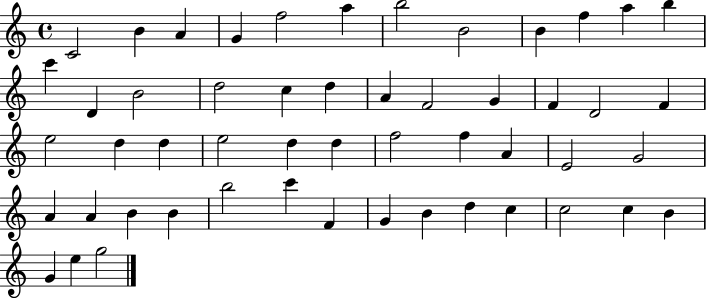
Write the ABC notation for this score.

X:1
T:
M:C
L:1/8
K:C
C4 B2 A2 | G2 f4 a2 | b4 B4 | B2 f2 a2 b2 |
c'2 D2 B4 | d4 c2 d2 | A2 F4 G2 | F2 D4 F2 |
e4 d2 d2 | e4 d2 d2 | f4 f2 A2 | E4 G4 |
A2 A2 B2 B2 | b4 c'2 F2 | G2 B2 d2 c2 | c4 c2 B2 |
G2 e2 g4 |]